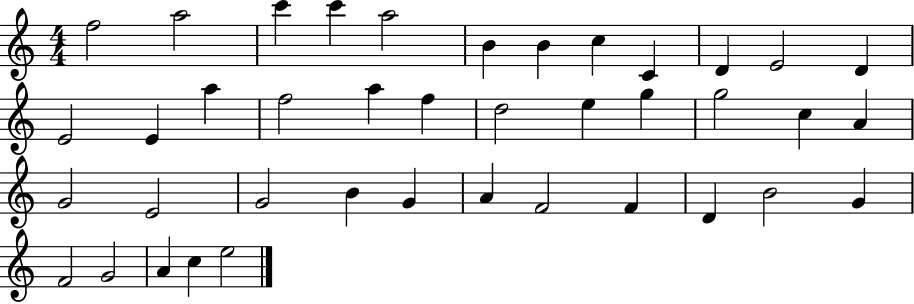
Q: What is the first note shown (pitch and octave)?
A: F5